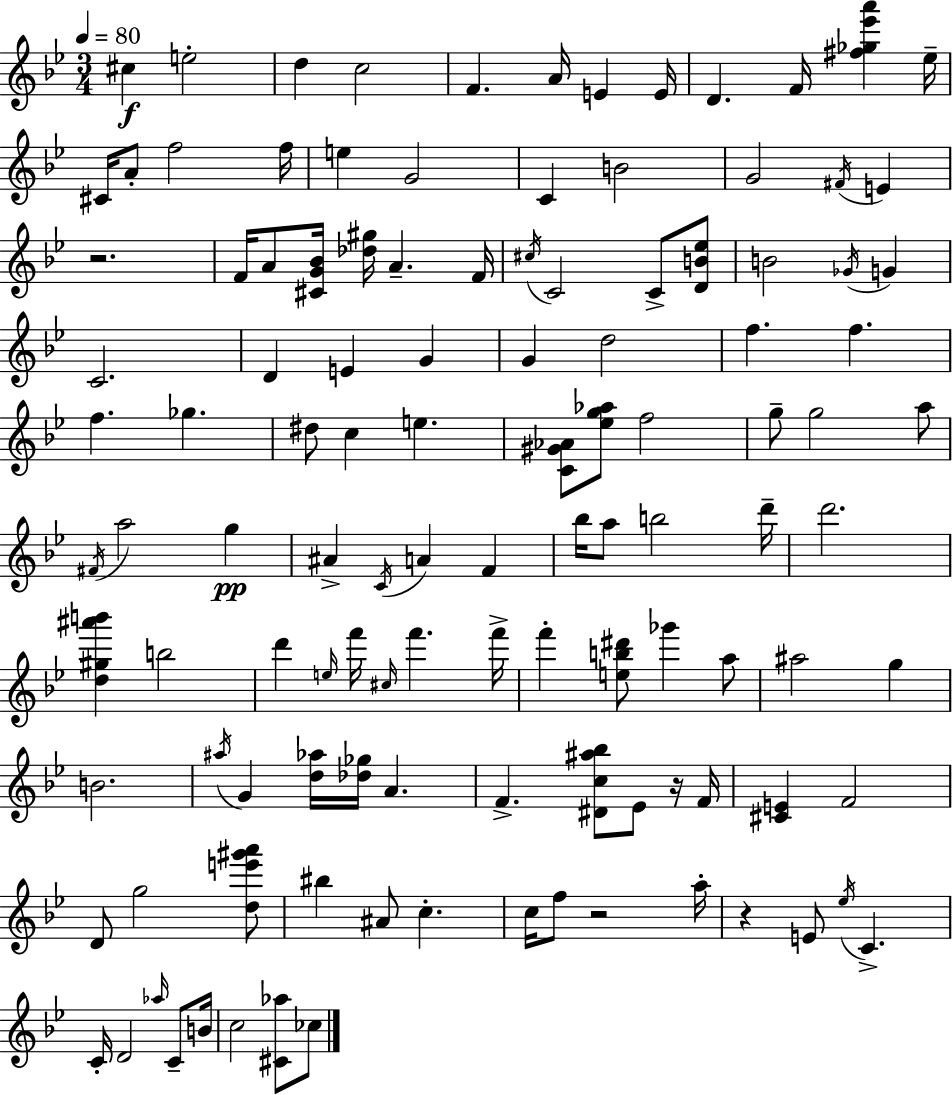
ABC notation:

X:1
T:
M:3/4
L:1/8
Q:1/4=80
K:Gm
!f!^c2 .=e4 | d2 c4 | F3 A/2 =E2 =E/2 | D3 F/2 [^f_ge'a']2 !tenuto!e/2 |
^C/2 .A f4 f/2 | =e2 G4 | C2 =B4 | G4 {/^F/2} =E2 |
z6 | F/2 A [^CGB]/2 [_d^g]/2 !tenuto!A3 F/2 | {/^c/2} =C4 !accent!=C [D=Be] | =B4 {/_G/2} =G2 |
C6 | D2 =E2 G2 | G2 d4 | f3 f3 |
f3 _g3 | ^d c2 =e3 | [C^G_A] [e=g_a] f4 | !tenuto!g g4 a |
{/^F/2} a4 !pp!g2 | !accent!^A2 {/C/2} =A2 F2 | b/2 a =b4 !tenuto!d'/2 | d'6 |
[d^g^a'=b']2 =b4 | d'2 {=e/2} f'/2 {^c/2} f'3 !accent!f'/2 | .f'2 [=e=b^d'] _g'2 a | ^a4 g2 |
=B6 | {/^a/2} G2 [d_a]/2 [_d_g]/2 =A3 | !accent!F3 [^Dc^ab] E z/2 F/2 | [^C=E]2 F4 |
D g4 [d=e'^g'a'] | ^b2 ^A .c3 | c/2 f z4 .a/2 | z2 =E {/_e/2} !accent!C3 |
.C/2 D4 {_a/2} !tenuto!C =B/2 | c4 [^C_a] _c |]